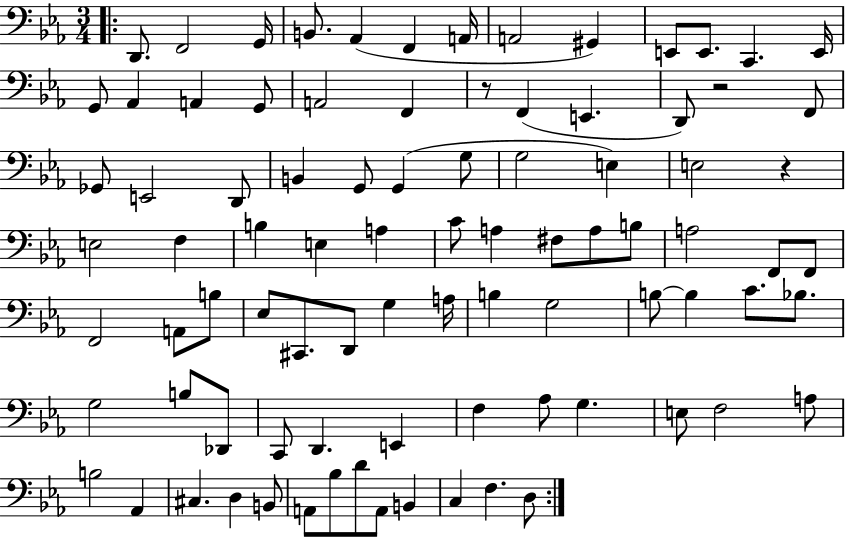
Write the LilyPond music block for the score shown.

{
  \clef bass
  \numericTimeSignature
  \time 3/4
  \key ees \major
  \repeat volta 2 { \bar ".|:" d,8. f,2 g,16 | b,8. aes,4( f,4 a,16 | a,2 gis,4) | e,8 e,8. c,4. e,16 | \break g,8 aes,4 a,4 g,8 | a,2 f,4 | r8 f,4( e,4. | d,8) r2 f,8 | \break ges,8 e,2 d,8 | b,4 g,8 g,4( g8 | g2 e4) | e2 r4 | \break e2 f4 | b4 e4 a4 | c'8 a4 fis8 a8 b8 | a2 f,8 f,8 | \break f,2 a,8 b8 | ees8 cis,8. d,8 g4 a16 | b4 g2 | b8~ b4 c'8. bes8. | \break g2 b8 des,8 | c,8 d,4. e,4 | f4 aes8 g4. | e8 f2 a8 | \break b2 aes,4 | cis4. d4 b,8 | a,8 bes8 d'8 a,8 b,4 | c4 f4. d8 | \break }
}